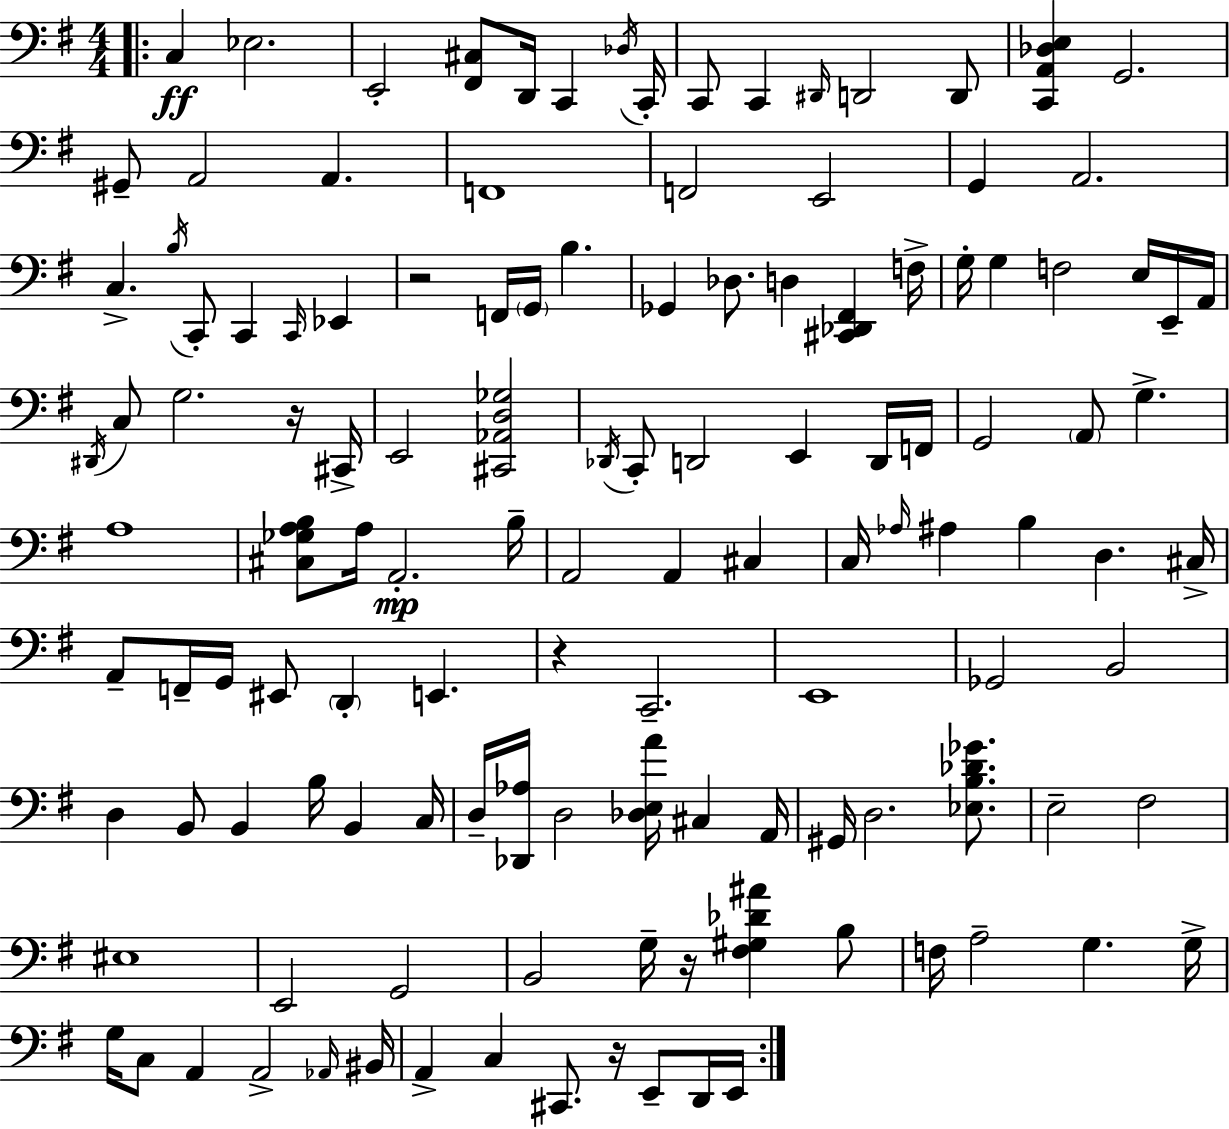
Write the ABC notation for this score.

X:1
T:
M:4/4
L:1/8
K:Em clef=bass
|: !ff!C,2 _E,6 | .E,,4 [F,,^C,] D,,/2 =C,,2 {/_D,/2} .=C,,/2 | C,, C,,2 {^D,,/2} =D,,4 =D,, | [C,,A,,_D,E,]2 G,,6 |
!tenuto!^G,, A,,4 A,,3 | =F,,8 | =F,,4 E,,4 | G,,2 A,,6 |
!accent!C,3 {/B,/2} .C,, C,,2 {C,,/2} _E,,2 | z4 =F,,/2 G,,/2 B,3 | _G,,2 _D,3/2 =D,2 [^C,,_D,,F,,]2 !accent!=F,/2 | .G,/2 G,2 =F,4 E,/2 !tenuto!E,,/2 A,,/2 |
{/^D,,/2} C, G,6 z/2 !accent!^C,,/2 | E,,4 [^C,,_A,,D,_G,]4 | {/_D,,/2} .C,, =D,,4 E,,2 =D,,/2 =F,,/2 | G,,4 A,, !accent!G,3 |
A,8 | [^C,_G,A,B,] A,/2 !mp!.A,,6 !tenuto!B,/2 | A,,4 A,,2 ^C,2 | C,/2 {_A,/2} ^A,2 B,2 D,3 !accent!^C,/2 |
!tenuto!A,, !tenuto!=F,,/2 G,,/2 ^E,, .D,,2 =E,,3 | z2 !tenuto!C,,6 | E,,8 | _G,,4 B,,4 |
D,2 B,, B,,2 B,/2 B,,2 C,/2 | !tenuto!D,/2 [_D,,_A,]/2 =D,4 [_D,E,=A]/2 ^C,2 =A,,/2 | ^G,,/2 D,6 [_E,B,_D_G]3/2 | !tenuto!E,4 F,4 |
^E,8 | E,,4 G,,4 | B,,4 !tenuto!G,/2 z/2 [F,^G,_D^A]2 B, | =F,/2 !tenuto!A,4 G,3 !accent!G,/2 |
G,/2 C, A,,2 !accent!A,,4 {_A,,/2} ^B,,/2 | !accent!A,,2 C,2 ^C,,3/2 z/2 !tenuto!E,, D,,/2 E,,/2 :|